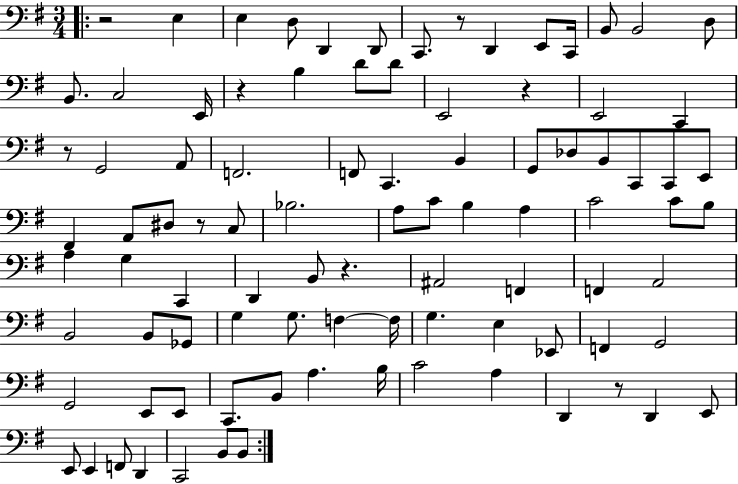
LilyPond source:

{
  \clef bass
  \numericTimeSignature
  \time 3/4
  \key g \major
  \repeat volta 2 { \bar ".|:" r2 e4 | e4 d8 d,4 d,8 | c,8. r8 d,4 e,8 c,16 | b,8 b,2 d8 | \break b,8. c2 e,16 | r4 b4 d'8 d'8 | e,2 r4 | e,2 c,4 | \break r8 g,2 a,8 | f,2. | f,8 c,4. b,4 | g,8 des8 b,8 c,8 c,8 e,8 | \break fis,4 a,8 dis8 r8 c8 | bes2. | a8 c'8 b4 a4 | c'2 c'8 b8 | \break a4 g4 c,4 | d,4 b,8 r4. | ais,2 f,4 | f,4 a,2 | \break b,2 b,8 ges,8 | g4 g8. f4~ f16 | g4. e4 ees,8 | f,4 g,2 | \break g,2 e,8 e,8 | c,8. b,8 a4. b16 | c'2 a4 | d,4 r8 d,4 e,8 | \break e,8 e,4 f,8 d,4 | c,2 b,8 b,8 | }
}